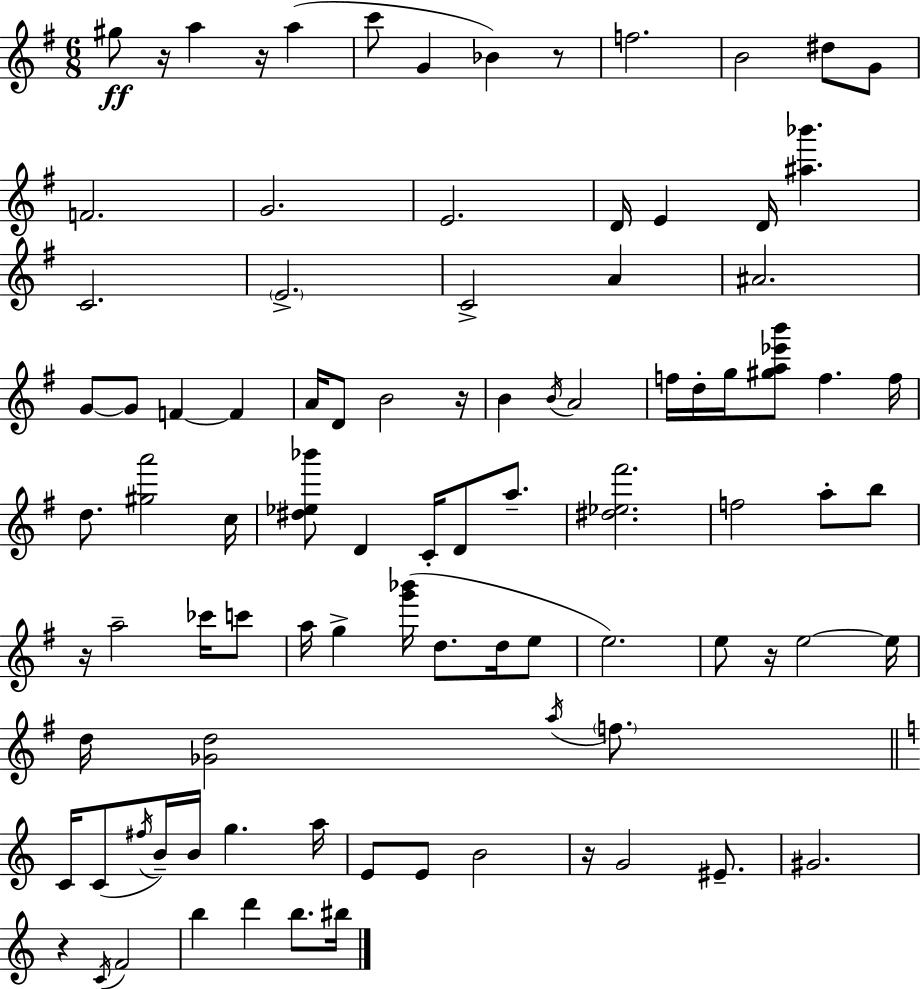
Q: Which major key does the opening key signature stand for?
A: G major